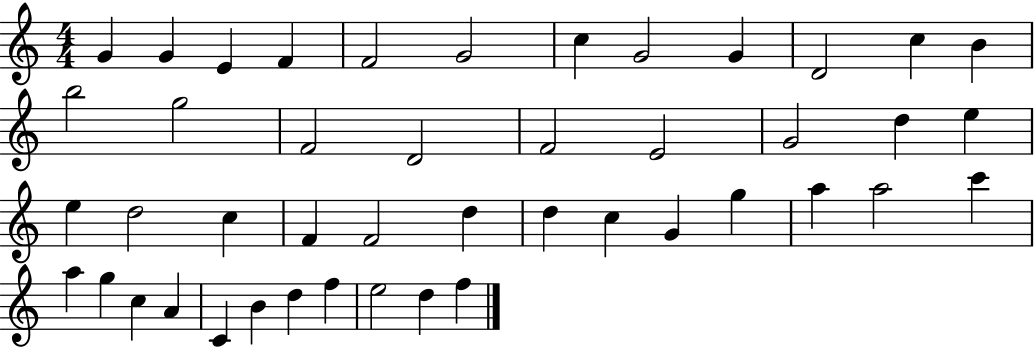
{
  \clef treble
  \numericTimeSignature
  \time 4/4
  \key c \major
  g'4 g'4 e'4 f'4 | f'2 g'2 | c''4 g'2 g'4 | d'2 c''4 b'4 | \break b''2 g''2 | f'2 d'2 | f'2 e'2 | g'2 d''4 e''4 | \break e''4 d''2 c''4 | f'4 f'2 d''4 | d''4 c''4 g'4 g''4 | a''4 a''2 c'''4 | \break a''4 g''4 c''4 a'4 | c'4 b'4 d''4 f''4 | e''2 d''4 f''4 | \bar "|."
}